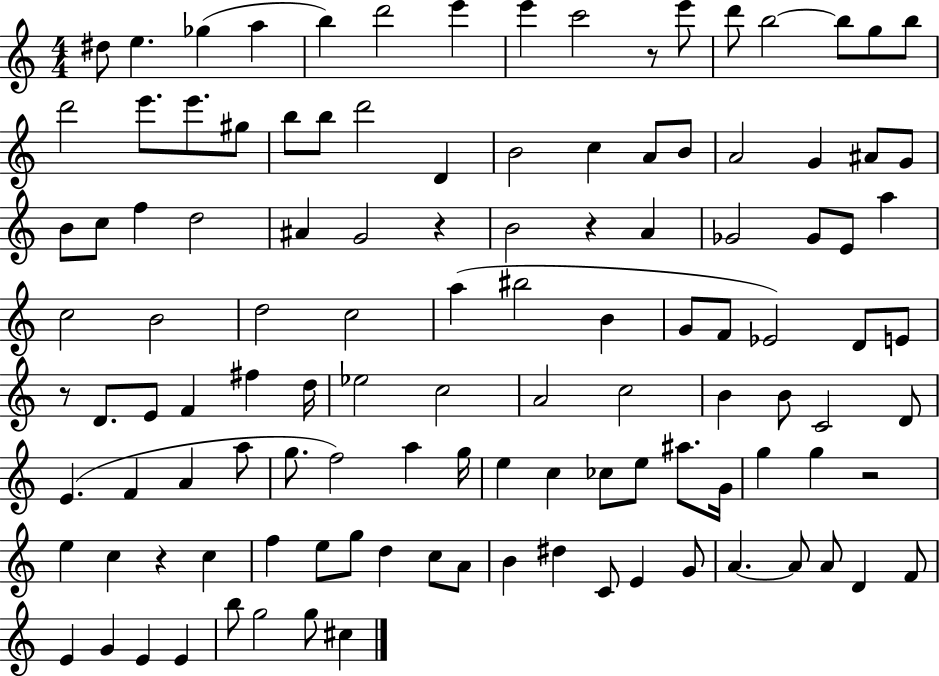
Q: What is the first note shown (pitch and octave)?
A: D#5